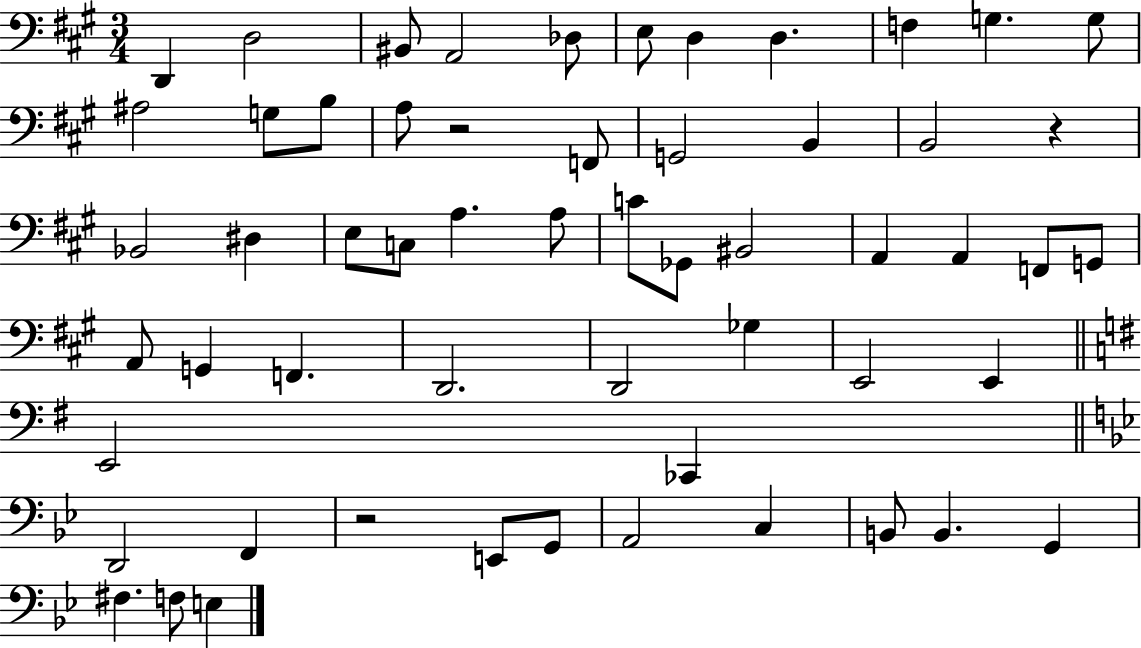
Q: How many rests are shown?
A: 3